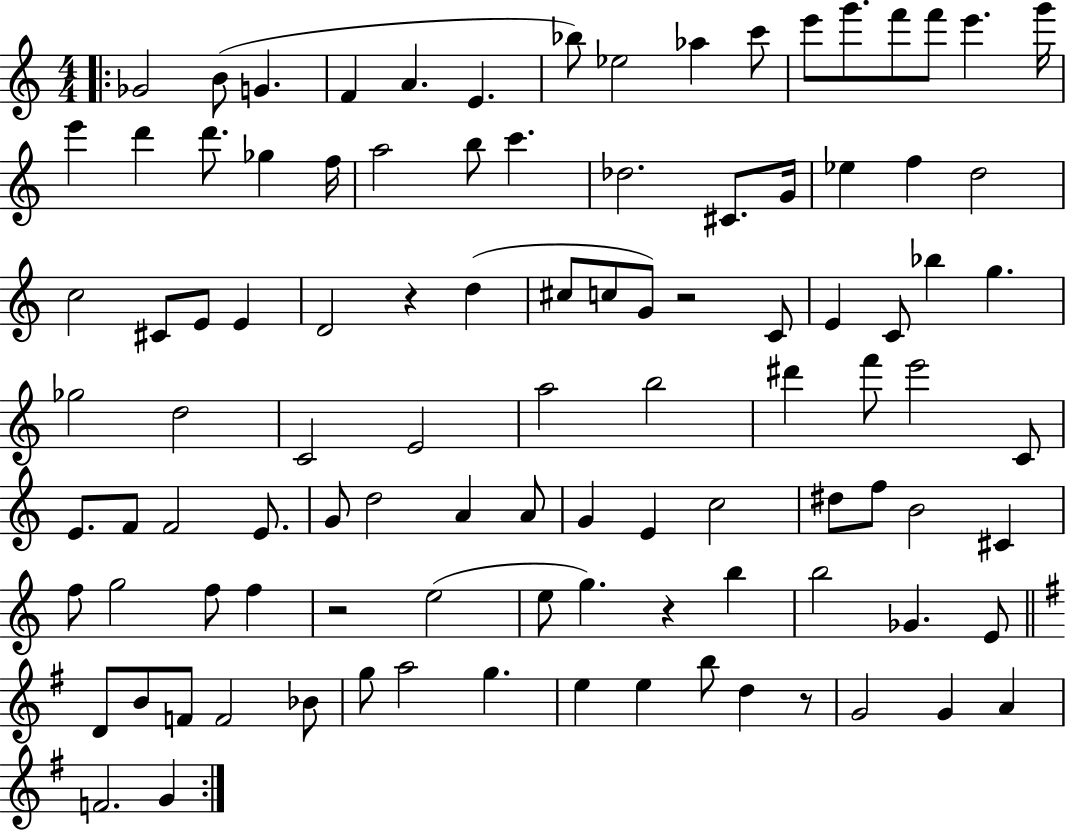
{
  \clef treble
  \numericTimeSignature
  \time 4/4
  \key c \major
  \repeat volta 2 { \bar ".|:" ges'2 b'8( g'4. | f'4 a'4. e'4. | bes''8) ees''2 aes''4 c'''8 | e'''8 g'''8. f'''8 f'''8 e'''4. g'''16 | \break e'''4 d'''4 d'''8. ges''4 f''16 | a''2 b''8 c'''4. | des''2. cis'8. g'16 | ees''4 f''4 d''2 | \break c''2 cis'8 e'8 e'4 | d'2 r4 d''4( | cis''8 c''8 g'8) r2 c'8 | e'4 c'8 bes''4 g''4. | \break ges''2 d''2 | c'2 e'2 | a''2 b''2 | dis'''4 f'''8 e'''2 c'8 | \break e'8. f'8 f'2 e'8. | g'8 d''2 a'4 a'8 | g'4 e'4 c''2 | dis''8 f''8 b'2 cis'4 | \break f''8 g''2 f''8 f''4 | r2 e''2( | e''8 g''4.) r4 b''4 | b''2 ges'4. e'8 | \break \bar "||" \break \key g \major d'8 b'8 f'8 f'2 bes'8 | g''8 a''2 g''4. | e''4 e''4 b''8 d''4 r8 | g'2 g'4 a'4 | \break f'2. g'4 | }
}